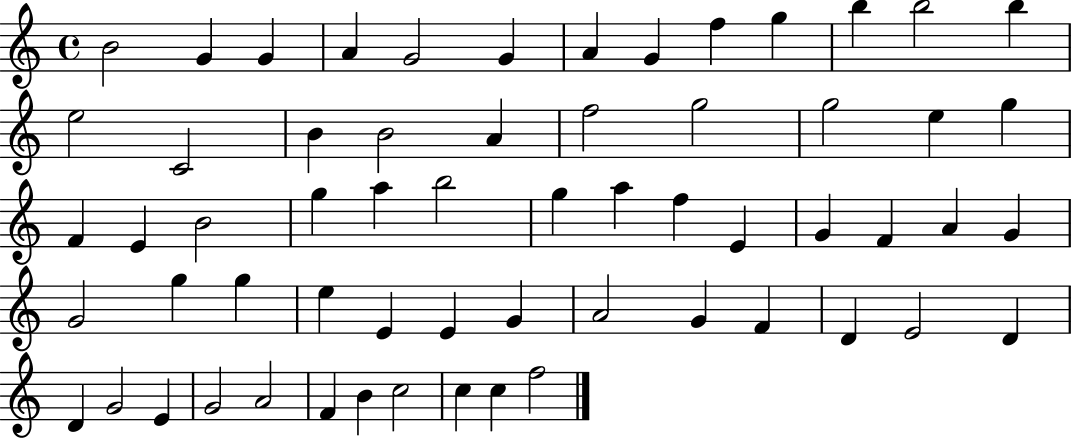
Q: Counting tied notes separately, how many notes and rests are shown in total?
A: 61